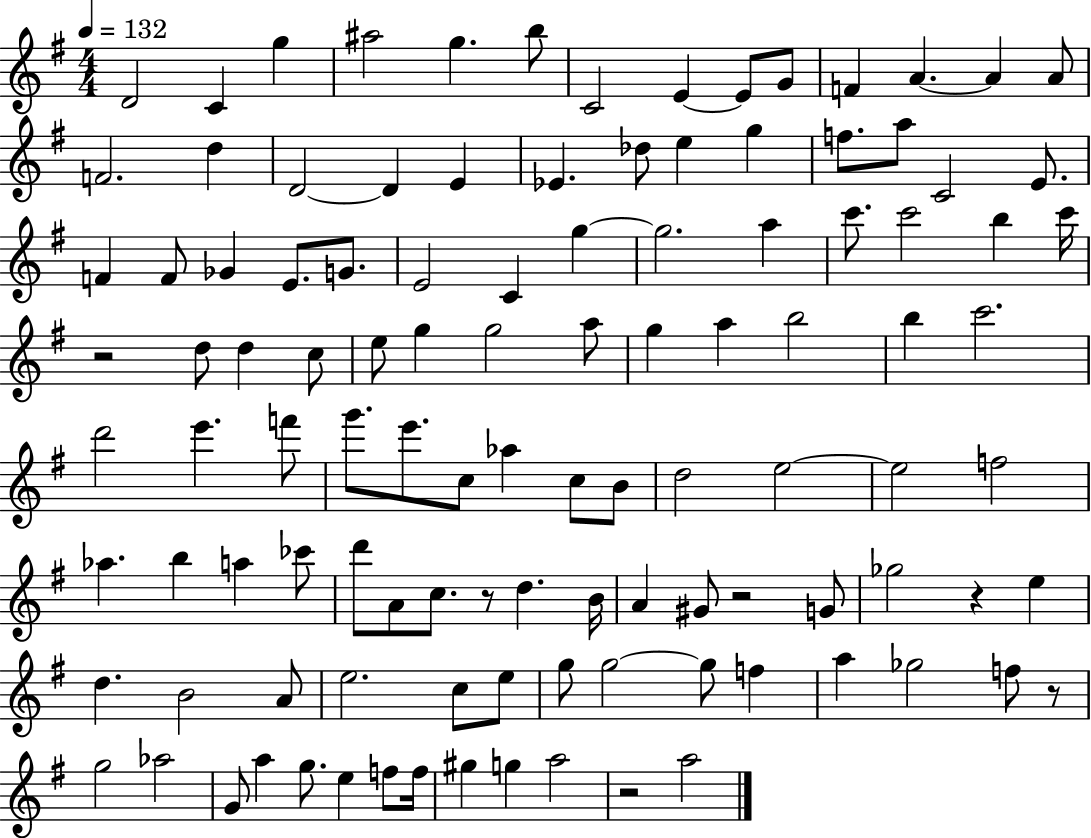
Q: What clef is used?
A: treble